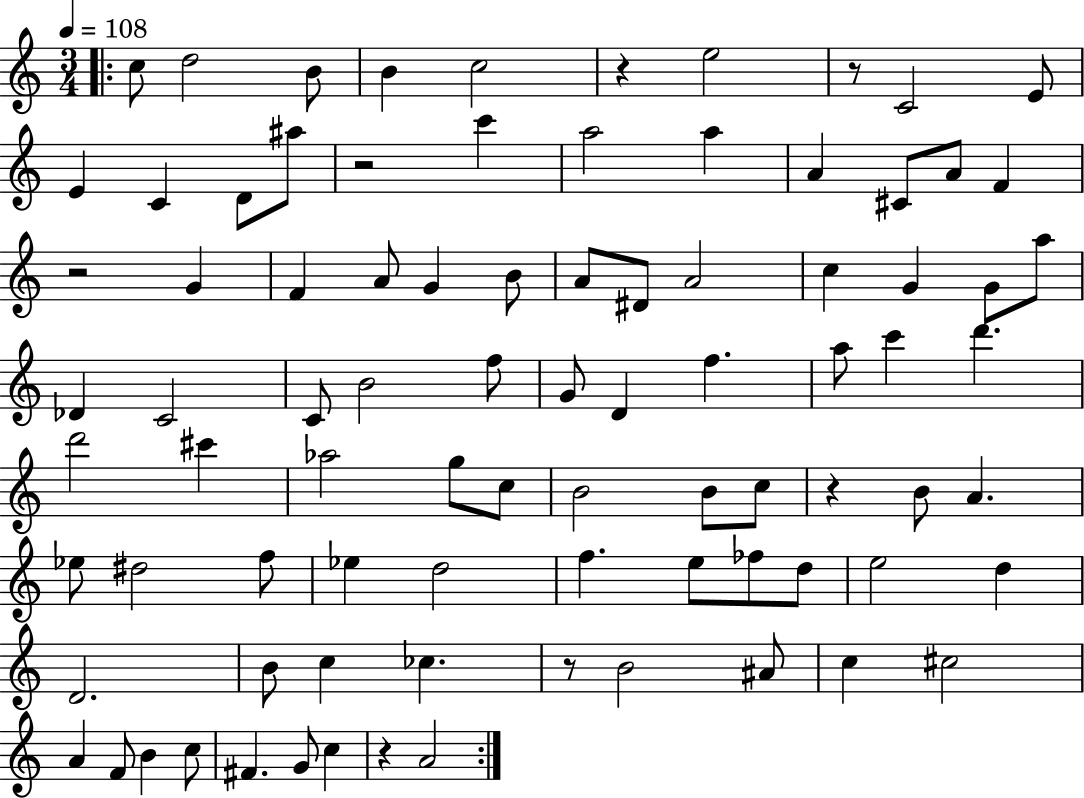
{
  \clef treble
  \numericTimeSignature
  \time 3/4
  \key c \major
  \tempo 4 = 108
  \repeat volta 2 { \bar ".|:" c''8 d''2 b'8 | b'4 c''2 | r4 e''2 | r8 c'2 e'8 | \break e'4 c'4 d'8 ais''8 | r2 c'''4 | a''2 a''4 | a'4 cis'8 a'8 f'4 | \break r2 g'4 | f'4 a'8 g'4 b'8 | a'8 dis'8 a'2 | c''4 g'4 g'8 a''8 | \break des'4 c'2 | c'8 b'2 f''8 | g'8 d'4 f''4. | a''8 c'''4 d'''4. | \break d'''2 cis'''4 | aes''2 g''8 c''8 | b'2 b'8 c''8 | r4 b'8 a'4. | \break ees''8 dis''2 f''8 | ees''4 d''2 | f''4. e''8 fes''8 d''8 | e''2 d''4 | \break d'2. | b'8 c''4 ces''4. | r8 b'2 ais'8 | c''4 cis''2 | \break a'4 f'8 b'4 c''8 | fis'4. g'8 c''4 | r4 a'2 | }
}